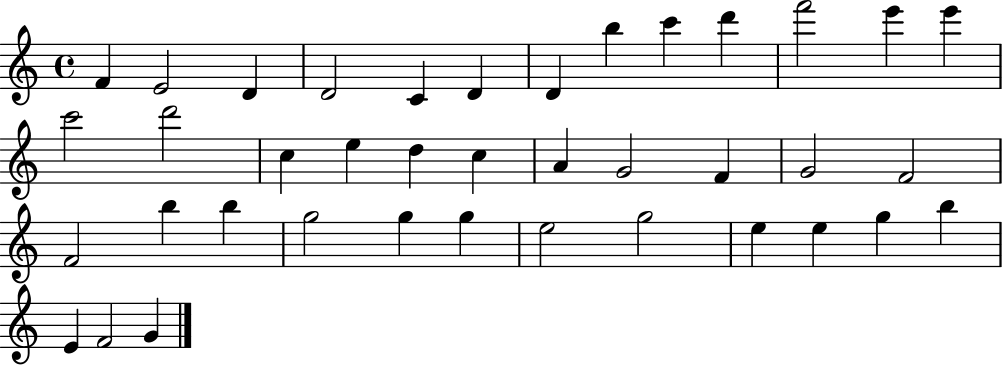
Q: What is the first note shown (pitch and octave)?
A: F4